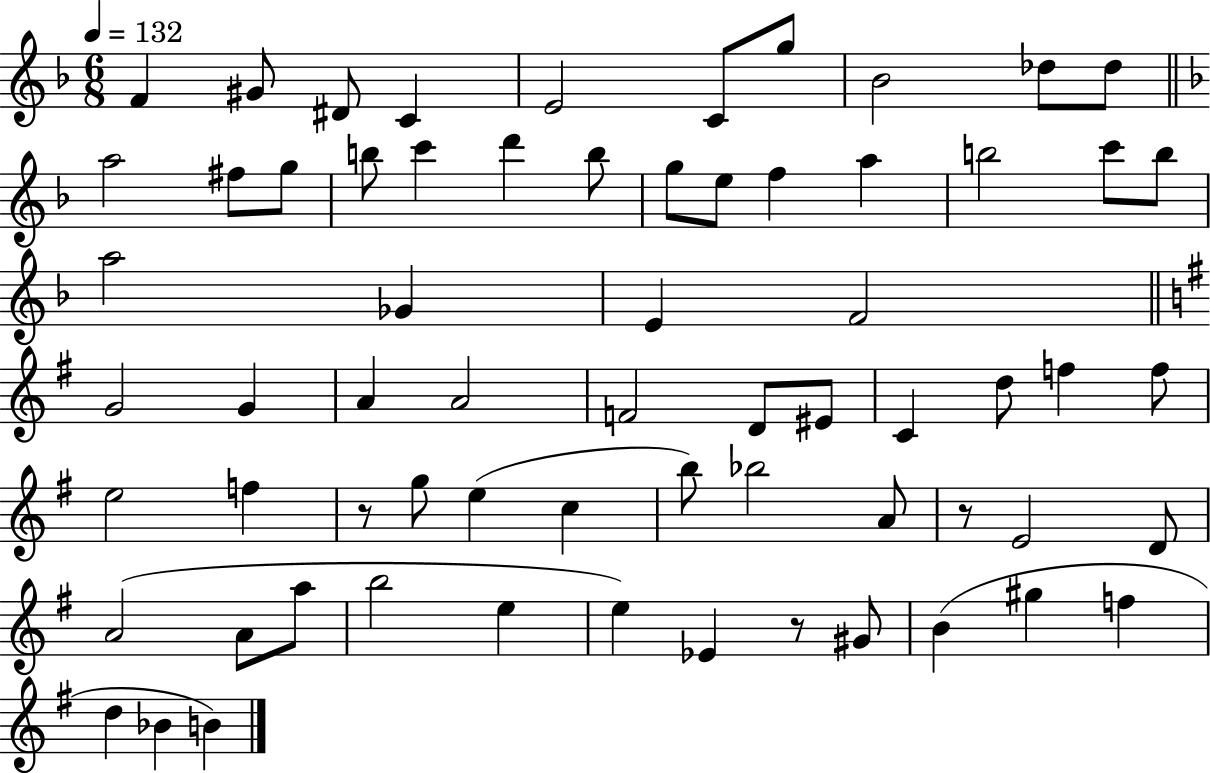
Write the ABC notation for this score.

X:1
T:
M:6/8
L:1/8
Q:1/4=132
K:F
F2 ^G ^D C2 | E4 C g | B4 _d _d ||
K:F
a4 ^f g | =b c'2 d'2 =b | g e f2 a2 | =b4 c' =b |
a4 _G2 | E2 F4 ||
K:Em
G4 G2 | A2 A4 | =F4 D ^E | C2 d =f2 =f |
e4 =f2 | z g (e2 c2 | b) _b4 A | z E4 D |
(A4 A a | b4 e2 | e2) _E2 z ^G | (B2 ^g2 =f2 |
d2 _B2 =B2) |]